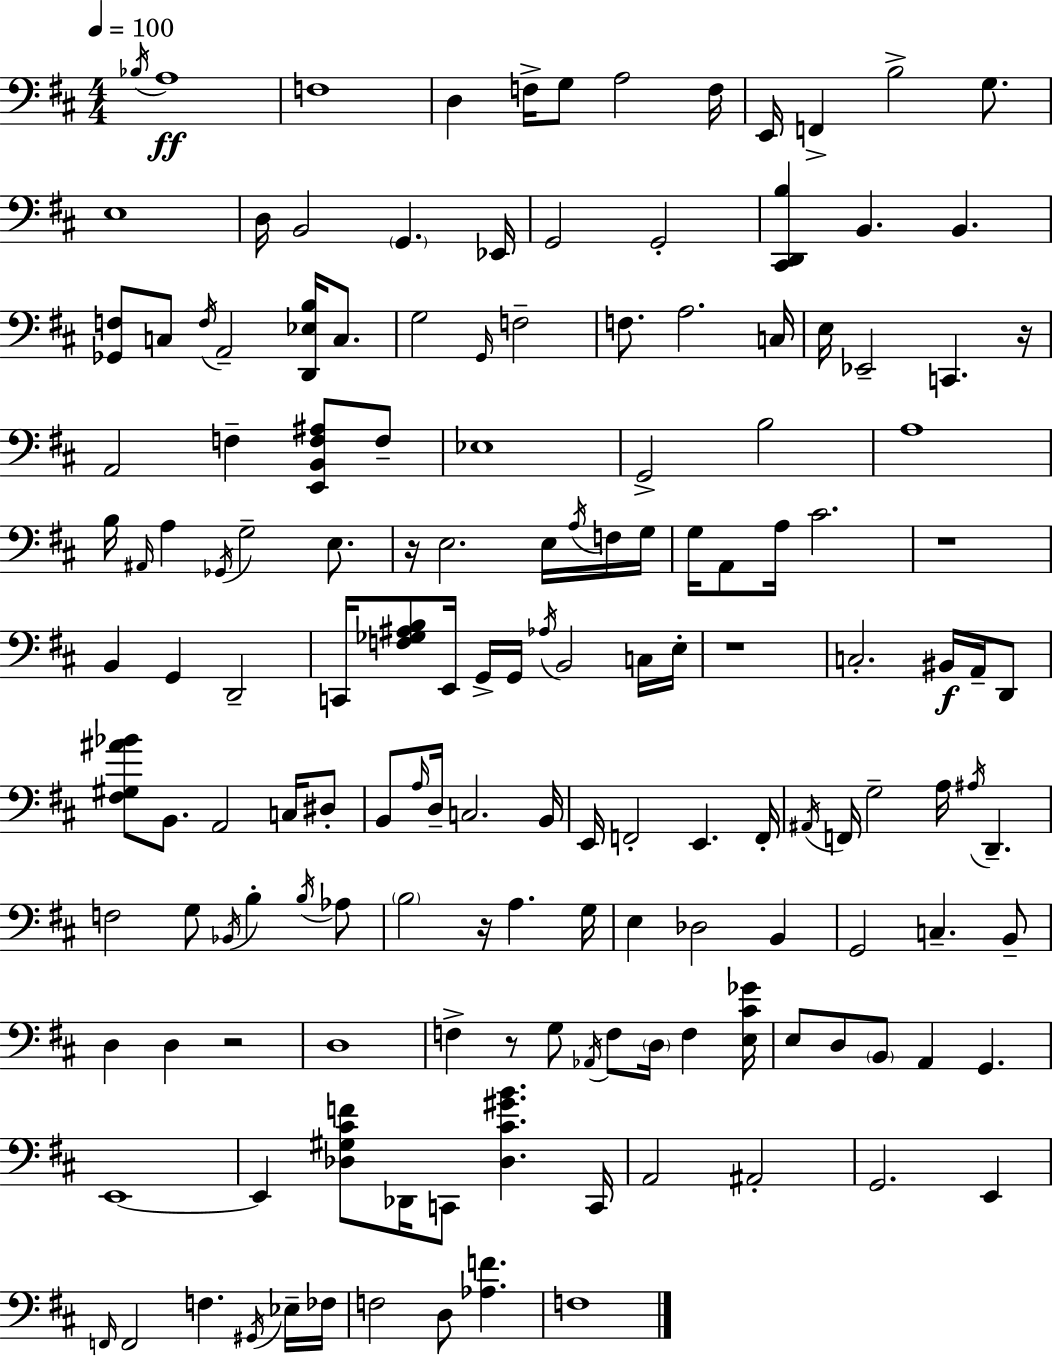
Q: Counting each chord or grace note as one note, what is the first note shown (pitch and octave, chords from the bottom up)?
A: Bb3